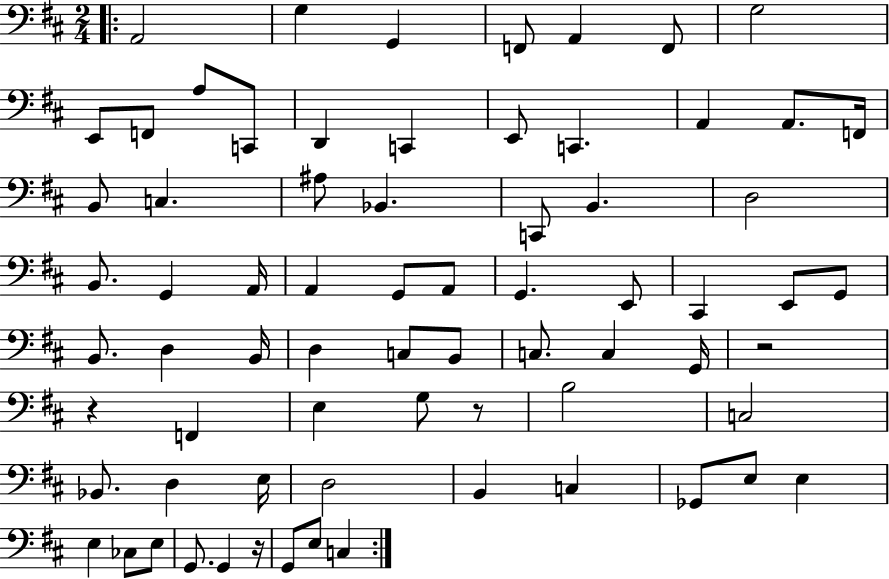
X:1
T:
M:2/4
L:1/8
K:D clef=bass
|: A,,4 | G,2 G,,2 | =F,, A,,2 =F,, | G,4 |
E,, =F,, A, =C,, | D,,2 =C,,2 | E,, =C,,3 | A,,2 A,,3/2 =F,,/2 |
B,, =C,3 | ^A, _B,,3 | =C,, B,,3 | D,4 |
B,,3/2 G,,2 A,,/2 | A,,2 G,, A,, | G,,3 E,, | C,,2 E,, G,, |
B,,3/2 D,2 B,,/2 | D,2 =C, B,, | =C,3/2 =C,2 G,,/2 | z4 |
z2 =F,,2 | E,2 G, z | B,4 | =C,4 |
_B,,3/2 D,2 E,/2 | D,4 | B,,2 =C,2 | _G,, E, E,2 |
E,2 _C, E, | G,,3/2 G,,2 z/2 | G,, E, =C,2 :|